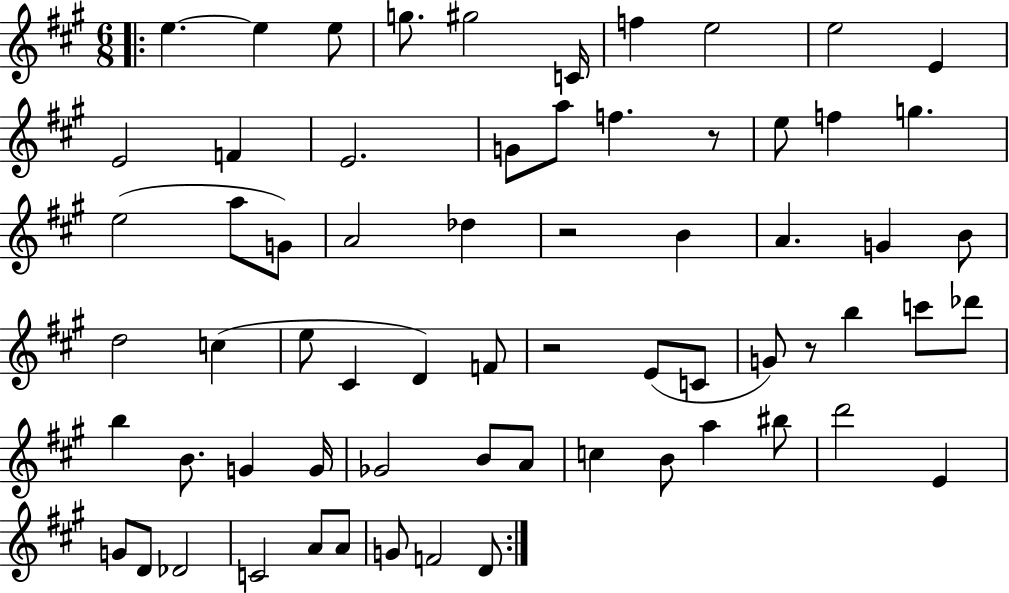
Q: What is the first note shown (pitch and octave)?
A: E5